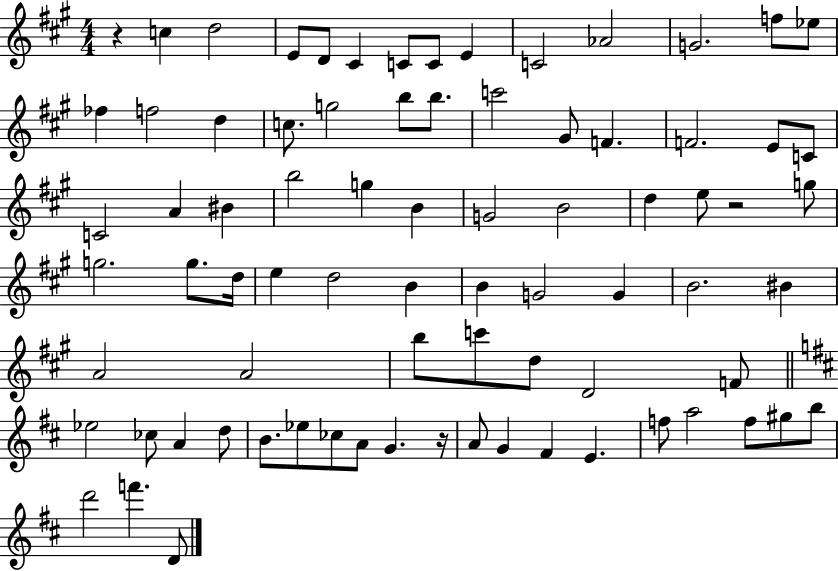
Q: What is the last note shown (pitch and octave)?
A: D4